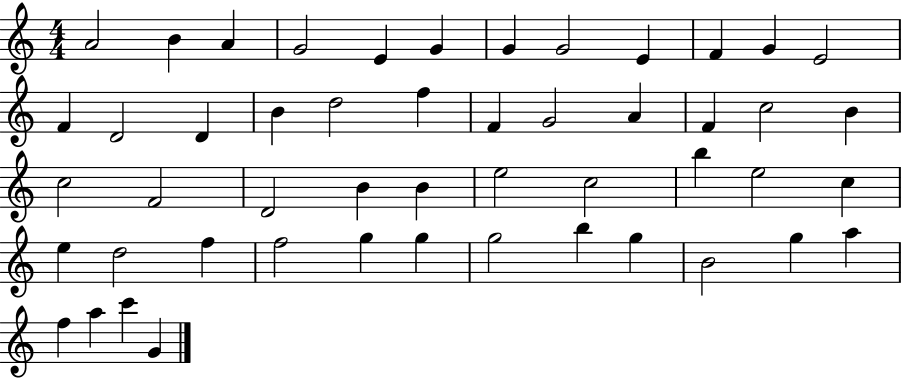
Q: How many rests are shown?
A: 0